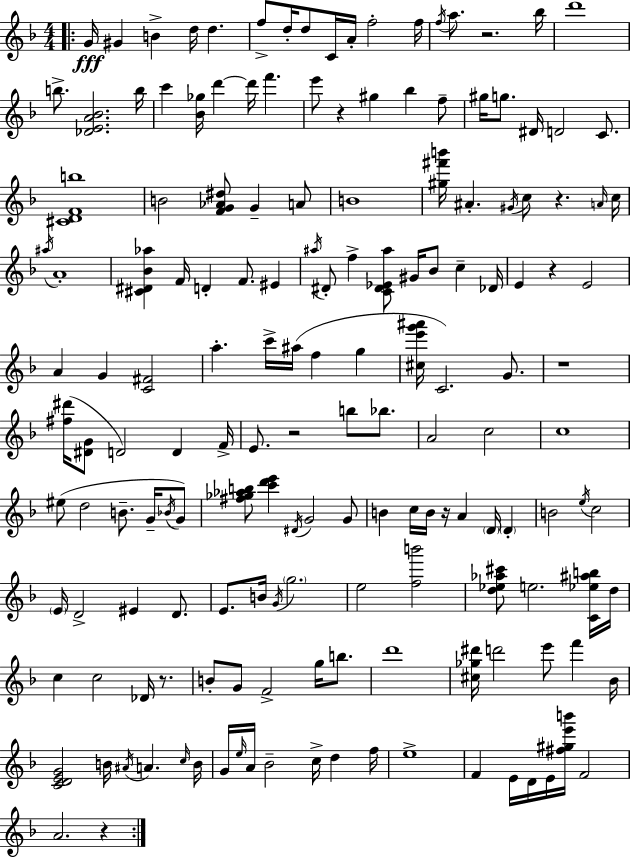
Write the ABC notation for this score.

X:1
T:
M:4/4
L:1/8
K:Dm
|: !fff!G/2 ^G2 !accent!=B2 d/2 d3 | !accent!f .d/2 d C/2 .A/2 .f4 f/2 | {/f/2} a3/2 z6 b/2 | d'8 |
!accent!=b3/2 [_DEA_B]6 =b/2 | c'2 [B_g]/2 d'2- d'/2 f'3 | e' z2 ^g2 b2 !tenuto!f | ^g/2 =g3/2 ^D/2 =D4 C3/2 |
[^CDF=b]8 | =B4 [FG_A^d] !tenuto!G2 =A | =B8 | [^g^f'=b']/2 .^A3 {/^G/2} c z3 {=A/2} c/2 |
{/^a/2} .=A8 | [^C^DB_a]2 F/2 .=D2 F3/2 ^E2 | {/^a/2} .^D !accent!f2 [C^D_E^a] ^G/2 B !tenuto!c2 _D/2 | E2 z2 E4 |
A2 G2 [C^F]4 | .a3 !accent!c'/2 (^a/2 f2 g2 | [^ce'g'^a']/2 =C6) G3/2 | z8 |
([^f^d']/2 [^DG] =D4) =D2 !accent!=F/2 | E3/2 z4 =b _b3/2 | A4 c4 | c8 |
(^e d4 !tenuto!=B3/2 !tenuto!G/2 {/_B/2} G) | [^f_g_a=b] [c'd'e']2 {/^D/2} =G4 =G | =B2 c/2 =B/2 z/2 A2 D/2 .D2 | =B4 {/e/2} c4 |
E/2 !accent!D4 ^E2 D3/2 | E3/2 =B/2 {/G/2} g6 | e4 [f=b']4 | [d_e_a^c'] =e6 [=C_e^a=b]/2 d/2 |
c2 c4 _D/2 z3/2 | .=B G !accent!F4 g/2 =b3/2 | d'8 | [^c_g^d']/2 =d'4 e' f'2 B/2 |
[CDEG]4 =B/2 {/^A/2} =A3 {c/2} =B/2 | G/2 {e/2} A/2 !tenuto!B4 !accent!c/2 d2 f/2 | !accent!e8 | F2 E/2 D/2 E/2 [^f^ge'=b']/2 =F4 |
A6 z2 :|